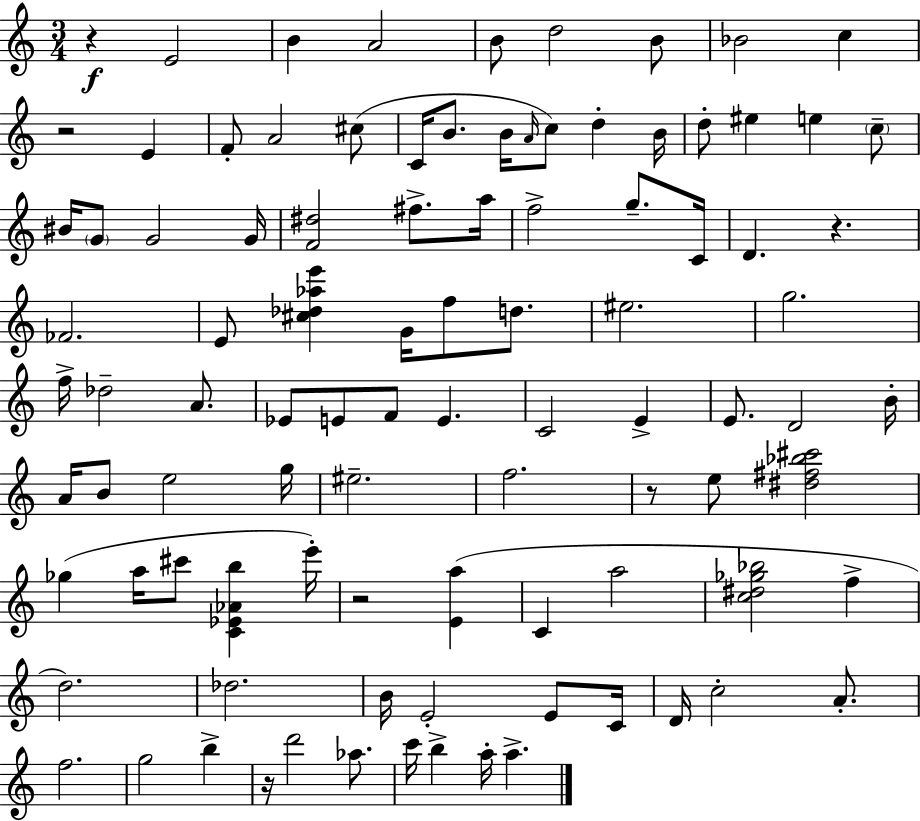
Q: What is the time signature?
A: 3/4